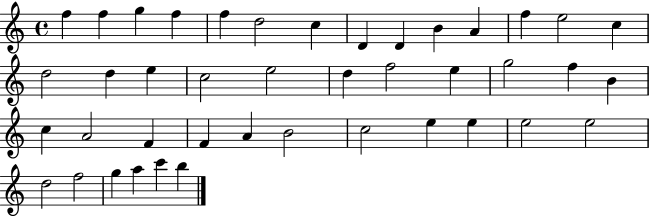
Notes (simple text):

F5/q F5/q G5/q F5/q F5/q D5/h C5/q D4/q D4/q B4/q A4/q F5/q E5/h C5/q D5/h D5/q E5/q C5/h E5/h D5/q F5/h E5/q G5/h F5/q B4/q C5/q A4/h F4/q F4/q A4/q B4/h C5/h E5/q E5/q E5/h E5/h D5/h F5/h G5/q A5/q C6/q B5/q